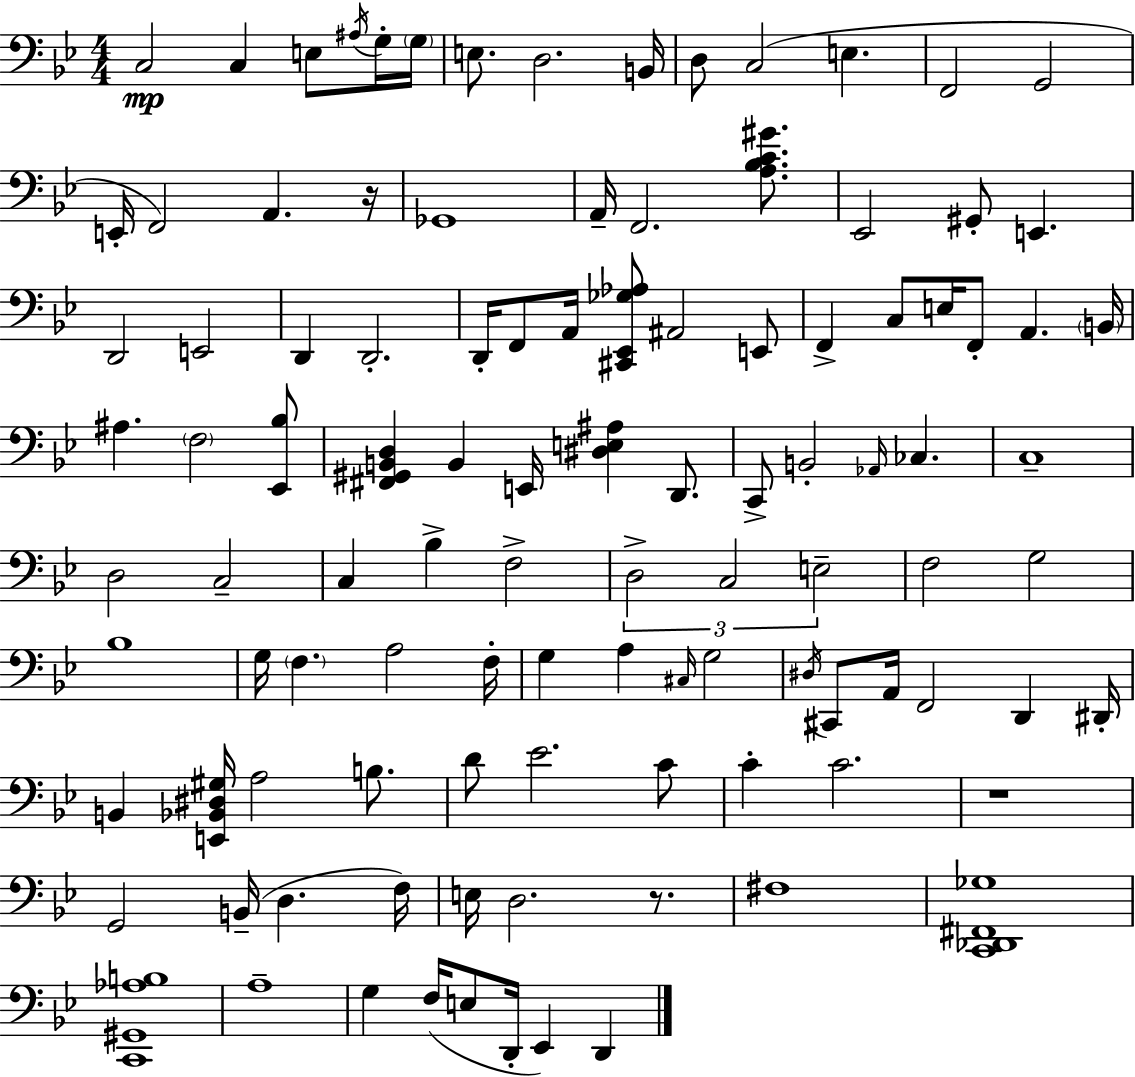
{
  \clef bass
  \numericTimeSignature
  \time 4/4
  \key bes \major
  c2\mp c4 e8 \acciaccatura { ais16 } g16-. \parenthesize g16 | e8. d2. b,16 | d8 c2( e4. | f,2 g,2 | \break e,16-. f,2) a,4. r16 | ges,1 | a,16-- f,2. <a bes c' gis'>8. | ees,2 gis,8-. e,4. | \break d,2 e,2 | d,4 d,2.-. | d,16-. f,8 a,16 <cis, ees, ges aes>8 ais,2 e,8 | f,4-> c8 e16 f,8-. a,4. \parenthesize b,16 | \break ais4. \parenthesize f2 <ees, bes>8 | <fis, gis, b, d>4 b,4 e,16 <dis e ais>4 d,8. | c,8-> b,2-. \grace { aes,16 } ces4. | c1-- | \break d2 c2-- | c4 bes4-> f2-> | \tuplet 3/2 { d2-> c2 e2-- } | f2 g2 | \break bes1 | g16 \parenthesize f4. a2 f16-. | g4 a4 \grace { cis16 } g2 | \acciaccatura { dis16 } cis,8 a,16 f,2 d,4 dis,16-. | \break b,4 <e, bes, dis gis>16 a2 b8. | d'8 ees'2. c'8 | c'4-. c'2. | r1 | \break g,2 b,16--( d4. f16) | e16 d2. r8. | fis1 | <c, des, fis, ges>1 | \break <c, gis, aes b>1 | a1-- | g4 f16( e8 d,16-. ees,4) d,4 | \bar "|."
}